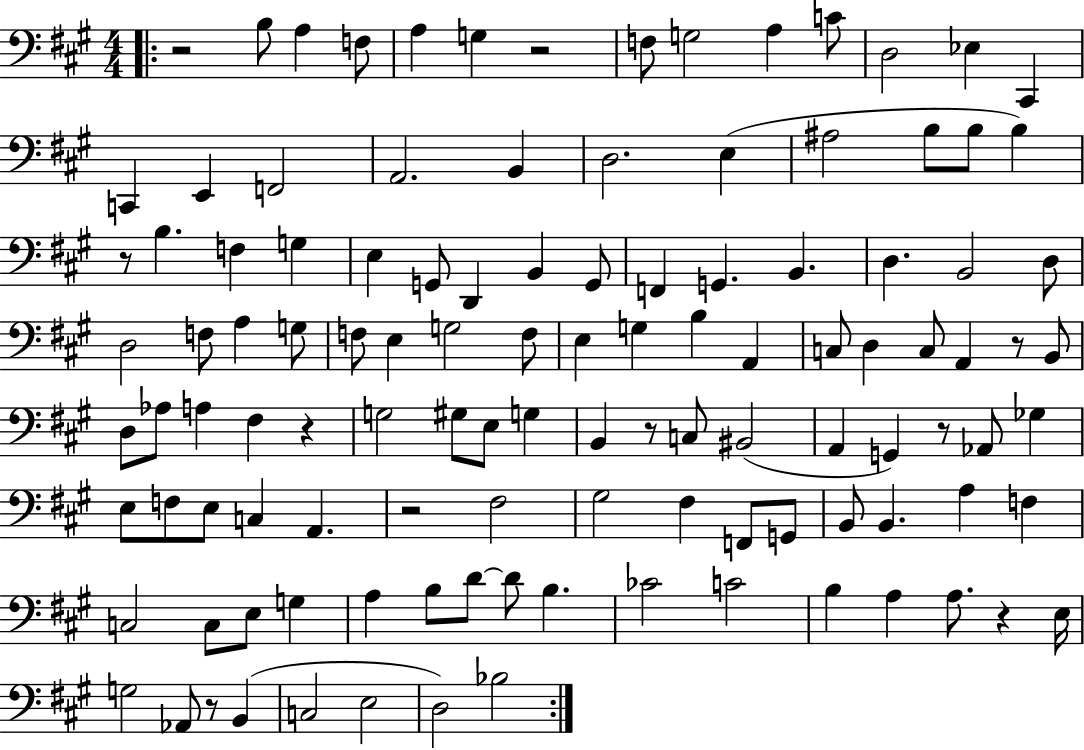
X:1
T:
M:4/4
L:1/8
K:A clef=bass
|: z4 B, A,2 =F, | A,2 =G,2 z4 | =F, =G,4 A,2 =C | D,4 _E,2 C,,2 |
=C,,2 E,,2 =F,,4 | A,,6 B,,2 | D,6 (E,2 | ^A,4 B, B, B,2) |
z B,3 =F,2 =G,2 | E,2 =G,, D,,2 B,,2 =G,, | =F,,2 =G,,3 B,,3 | D,3 B,,4 D, |
D,4 =F, A,2 =G, | =F, E,2 =G,4 =F, | E,2 =G,2 B,2 A,,2 | =C, D,2 =C, A,,2 z B,, |
D, _A, =A,2 F,2 z2 | =G,4 ^G, E, =G,2 | B,,2 z =C, (^B,,4 | A,,2 =G,,2) z _A,, _G,2 |
E, =F, E, =C,2 A,,3 | z4 F,4 | G,4 F,2 =F,, =G,, | B,, B,,3 A,2 =F,2 |
=C,4 =C, E, =G,2 | A,2 B, D- D B,3 | _C4 =C4 | B,2 A,2 A,3/2 z2 E,/2 |
=G,4 _A,, z (B,,2 | =C,4 E,4 | D,4) _B,4 :|